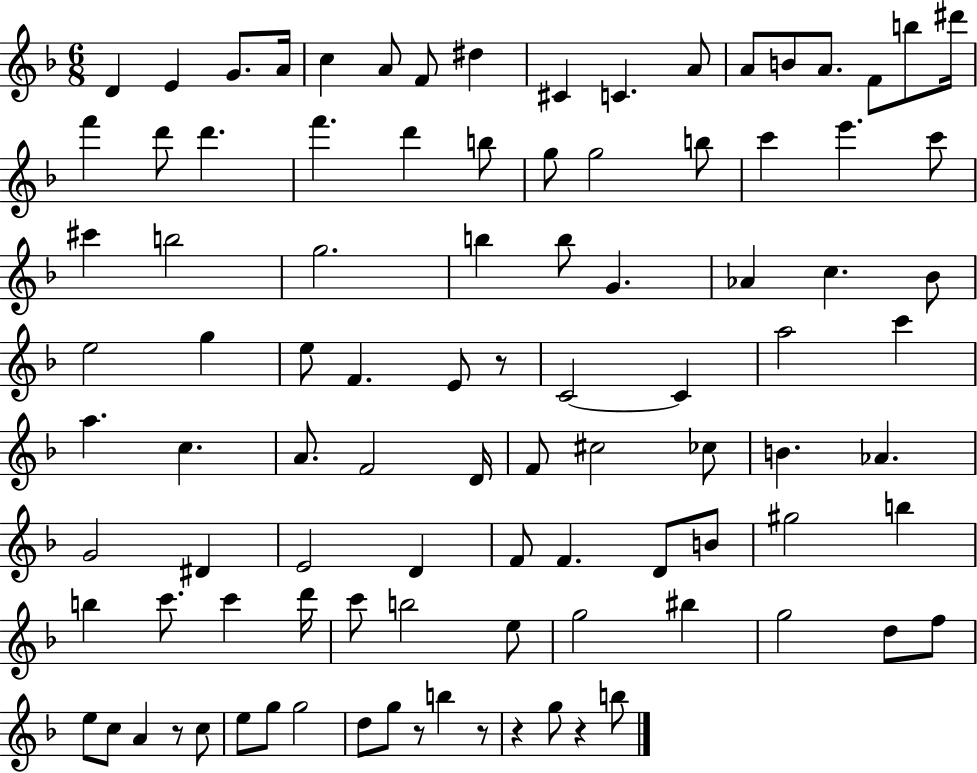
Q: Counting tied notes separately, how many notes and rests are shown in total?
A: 97